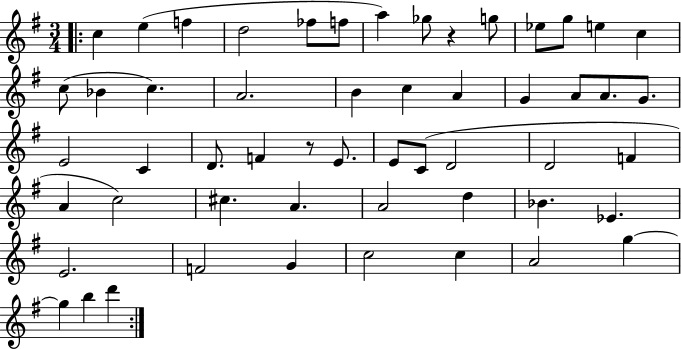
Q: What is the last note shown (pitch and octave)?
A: D6